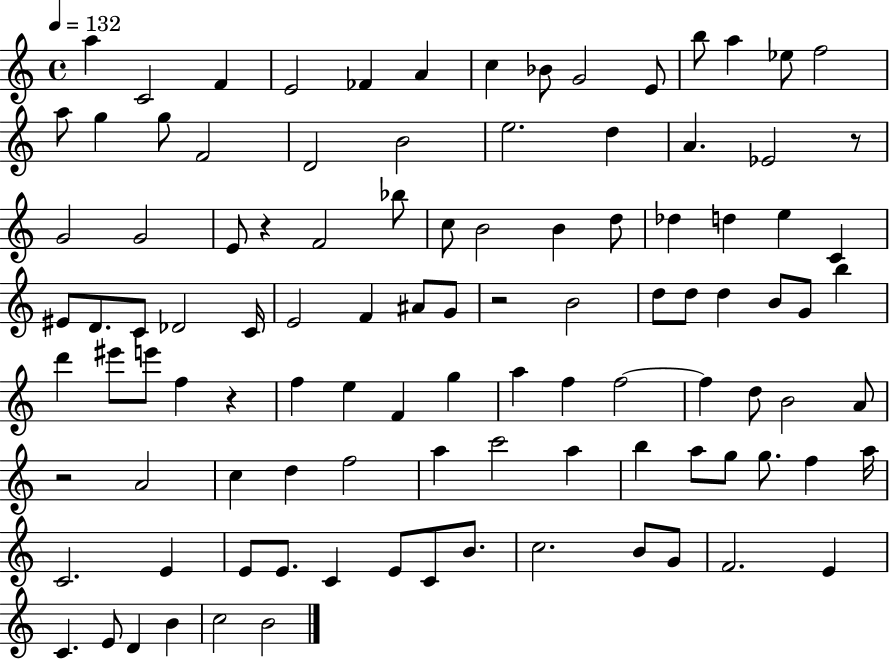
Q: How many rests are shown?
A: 5